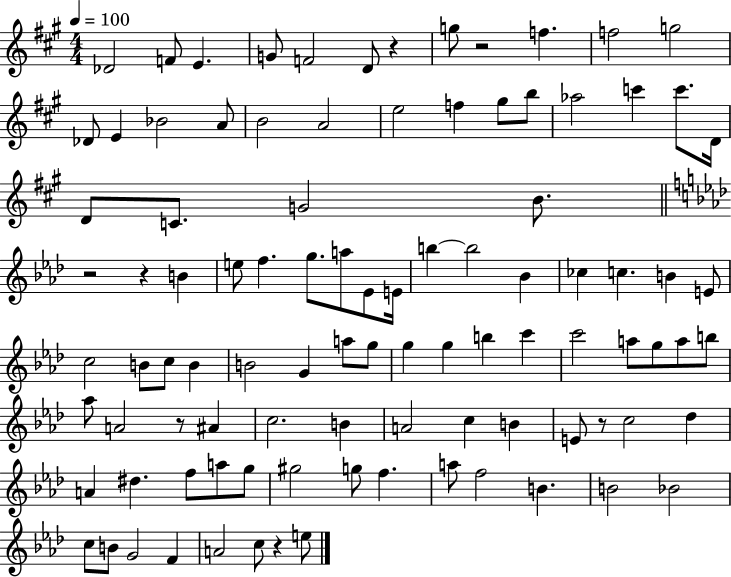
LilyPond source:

{
  \clef treble
  \numericTimeSignature
  \time 4/4
  \key a \major
  \tempo 4 = 100
  des'2 f'8 e'4. | g'8 f'2 d'8 r4 | g''8 r2 f''4. | f''2 g''2 | \break des'8 e'4 bes'2 a'8 | b'2 a'2 | e''2 f''4 gis''8 b''8 | aes''2 c'''4 c'''8. d'16 | \break d'8 c'8. g'2 b'8. | \bar "||" \break \key f \minor r2 r4 b'4 | e''8 f''4. g''8. a''8 ees'8 e'16 | b''4~ b''2 bes'4 | ces''4 c''4. b'4 e'8 | \break c''2 b'8 c''8 b'4 | b'2 g'4 a''8 g''8 | g''4 g''4 b''4 c'''4 | c'''2 a''8 g''8 a''8 b''8 | \break aes''8 a'2 r8 ais'4 | c''2. b'4 | a'2 c''4 b'4 | e'8 r8 c''2 des''4 | \break a'4 dis''4. f''8 a''8 g''8 | gis''2 g''8 f''4. | a''8 f''2 b'4. | b'2 bes'2 | \break c''8 b'8 g'2 f'4 | a'2 c''8 r4 e''8 | \bar "|."
}